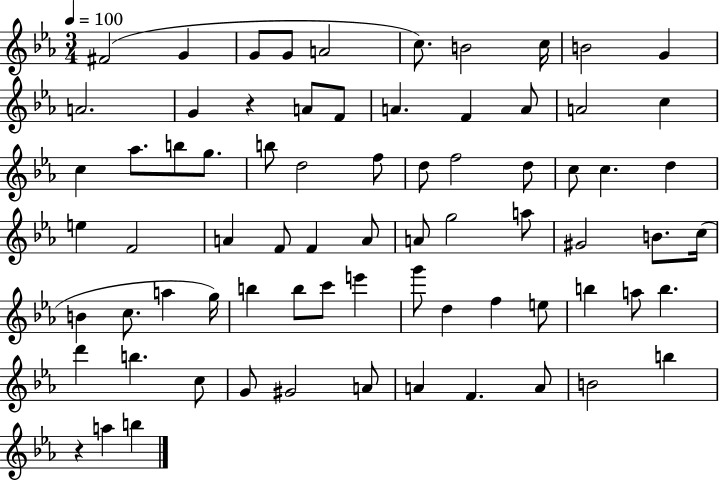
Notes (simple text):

F#4/h G4/q G4/e G4/e A4/h C5/e. B4/h C5/s B4/h G4/q A4/h. G4/q R/q A4/e F4/e A4/q. F4/q A4/e A4/h C5/q C5/q Ab5/e. B5/e G5/e. B5/e D5/h F5/e D5/e F5/h D5/e C5/e C5/q. D5/q E5/q F4/h A4/q F4/e F4/q A4/e A4/e G5/h A5/e G#4/h B4/e. C5/s B4/q C5/e. A5/q G5/s B5/q B5/e C6/e E6/q G6/e D5/q F5/q E5/e B5/q A5/e B5/q. D6/q B5/q. C5/e G4/e G#4/h A4/e A4/q F4/q. A4/e B4/h B5/q R/q A5/q B5/q